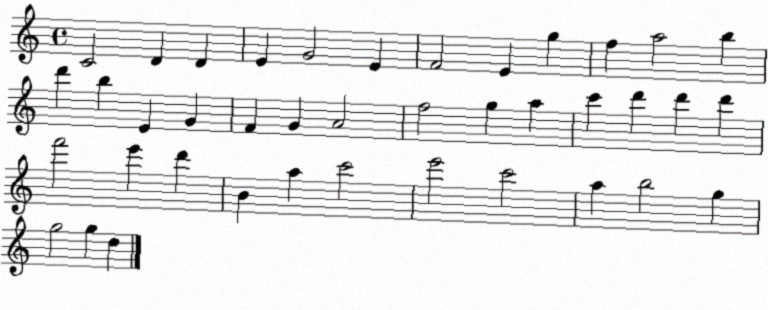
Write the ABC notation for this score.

X:1
T:
M:C
L:1/8
K:C
C4 D2 D2 | E2 G4 E2 | F4 E2 g2 | f2 a4 b2 |
d'2 b2 E2 G2 | F2 G2 A4 | f4 g2 a2 | c'2 d'2 d'2 d'2 |
f'4 e'2 d'2 | B2 a2 c'4 | e'4 c'4 | a2 b4 g2 |
g4 g2 d2 |]